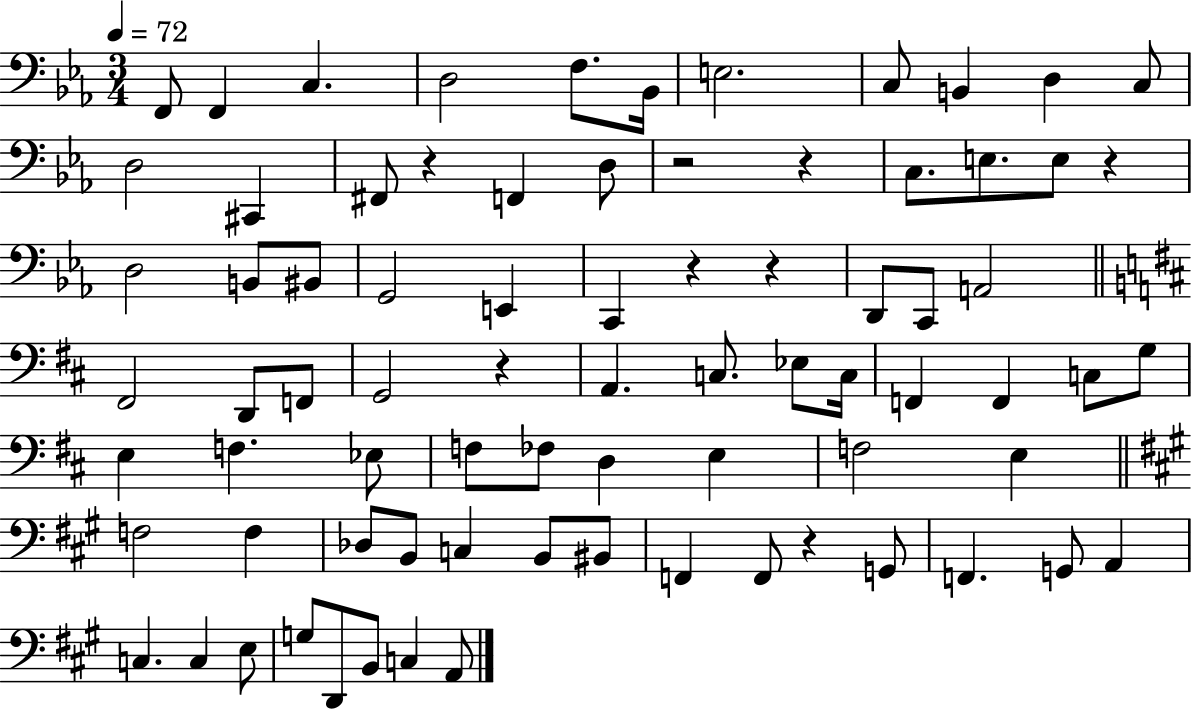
F2/e F2/q C3/q. D3/h F3/e. Bb2/s E3/h. C3/e B2/q D3/q C3/e D3/h C#2/q F#2/e R/q F2/q D3/e R/h R/q C3/e. E3/e. E3/e R/q D3/h B2/e B#2/e G2/h E2/q C2/q R/q R/q D2/e C2/e A2/h F#2/h D2/e F2/e G2/h R/q A2/q. C3/e. Eb3/e C3/s F2/q F2/q C3/e G3/e E3/q F3/q. Eb3/e F3/e Fb3/e D3/q E3/q F3/h E3/q F3/h F3/q Db3/e B2/e C3/q B2/e B#2/e F2/q F2/e R/q G2/e F2/q. G2/e A2/q C3/q. C3/q E3/e G3/e D2/e B2/e C3/q A2/e